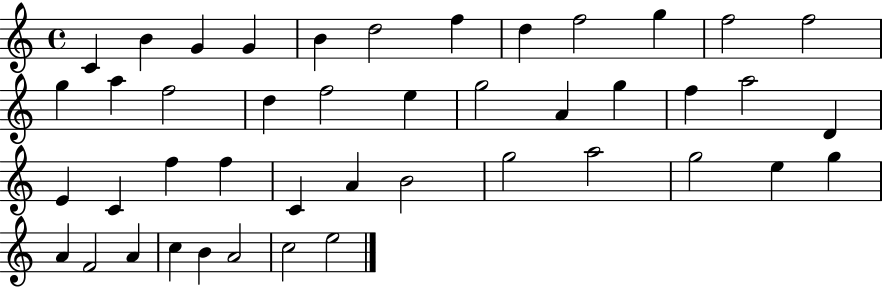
X:1
T:
M:C
L:1/8
K:C
C2 B2 G2 G2 | B2 d4 f2 | d2 f4 g2 | f4 f4 |
g2 a2 f4 | d2 f4 e2 | g4 A2 g2 | f2 a4 D2 |
E2 C2 f2 f2 | C2 A2 B4 | g4 a4 | g4 e2 g2 |
A2 F4 A2 | c2 B2 A4 | c4 e4 |]